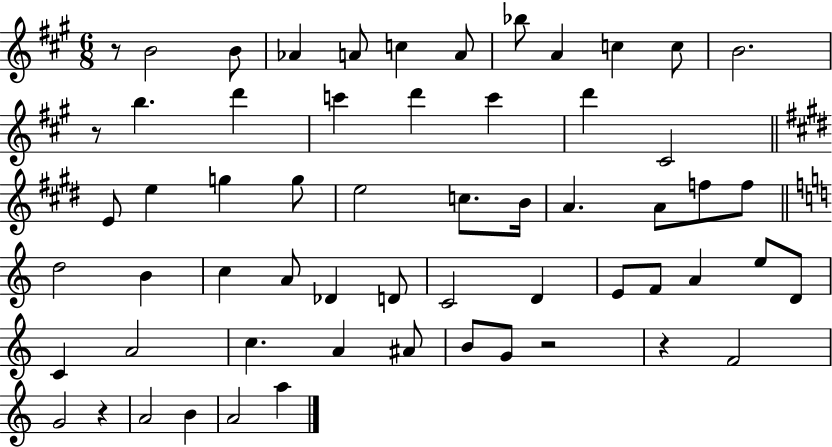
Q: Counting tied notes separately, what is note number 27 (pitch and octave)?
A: A4